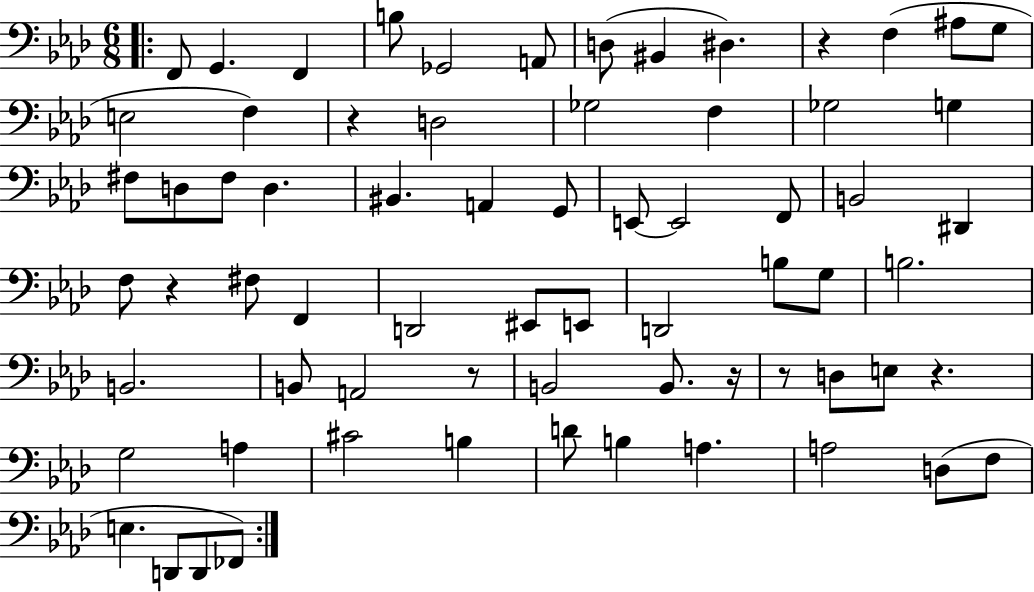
X:1
T:
M:6/8
L:1/8
K:Ab clef=bass
|: F,, G,,3 F,,2 | =B, _G,,4 =A,, | (=D, ^B,,2 ^D,3) | z2 (F,2 ^A, G, |
=E,4 F,2) | z2 =D,4 | _G,4 F,2 | _G,4 =G,2 |
^F, =D, ^F, =D,3 | ^B,,3 =A,,2 G,, | =E,,- =E,,4 F,, | =B,,4 ^D,,2 |
F, z2 ^F, =F,,2 | =D,,4 ^E,, =E,, | =D,,4 =B, G, | =B,6 |
=B,,6 | =B,, =A,,4 z | =B,,4 =B,,3/2 z/2 | z =D, =E, z3 |
G,4 =A,2 | ^C4 =B,2 | =D =B,2 =A,3 | =A,4 (=D, F, |
=E,3 =D,, =D,, _F,,) :|